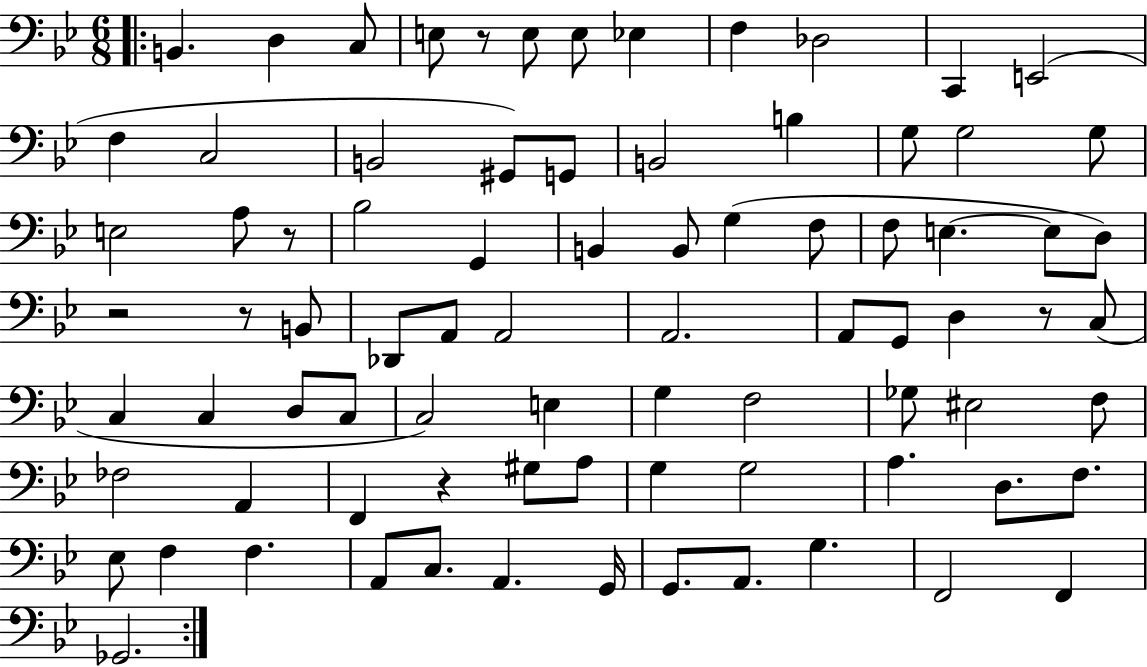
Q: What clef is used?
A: bass